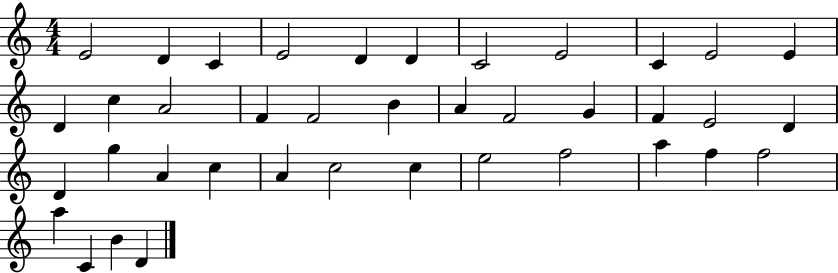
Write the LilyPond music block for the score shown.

{
  \clef treble
  \numericTimeSignature
  \time 4/4
  \key c \major
  e'2 d'4 c'4 | e'2 d'4 d'4 | c'2 e'2 | c'4 e'2 e'4 | \break d'4 c''4 a'2 | f'4 f'2 b'4 | a'4 f'2 g'4 | f'4 e'2 d'4 | \break d'4 g''4 a'4 c''4 | a'4 c''2 c''4 | e''2 f''2 | a''4 f''4 f''2 | \break a''4 c'4 b'4 d'4 | \bar "|."
}